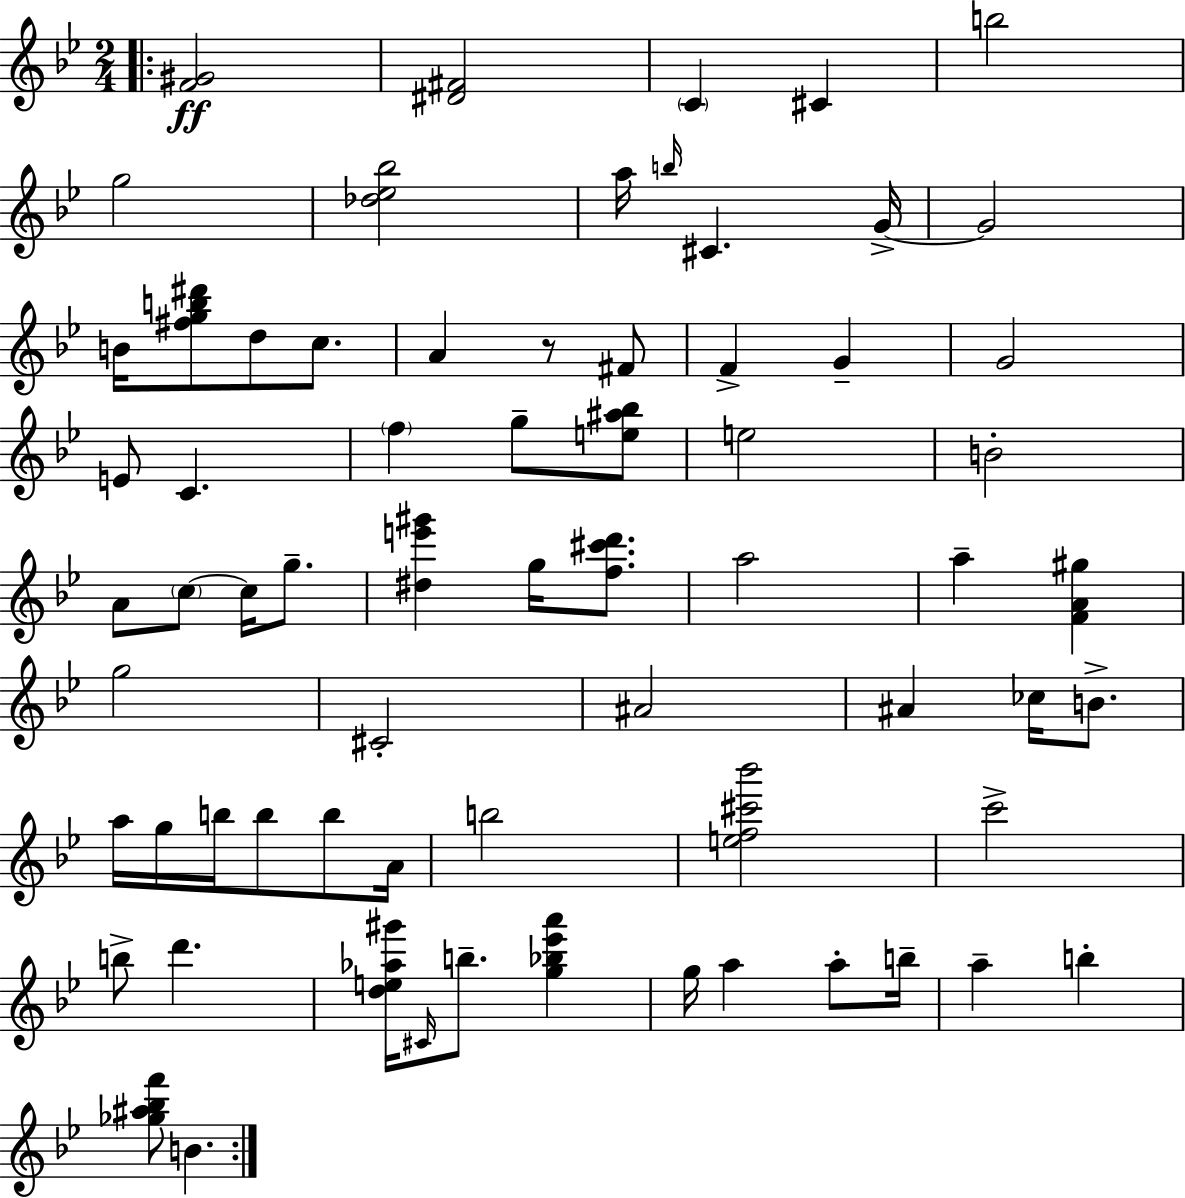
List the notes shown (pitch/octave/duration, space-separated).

[F4,G#4]/h [D#4,F#4]/h C4/q C#4/q B5/h G5/h [Db5,Eb5,Bb5]/h A5/s {B5/s} C#4/q. G4/s G4/h B4/s [F#5,G5,B5,D#6]/e D5/e C5/e. A4/q R/e F#4/e F4/q G4/q G4/h E4/e C4/q. F5/q G5/e [E5,A#5,Bb5]/e E5/h B4/h A4/e C5/e C5/s G5/e. [D#5,E6,G#6]/q G5/s [F5,C#6,D6]/e. A5/h A5/q [F4,A4,G#5]/q G5/h C#4/h A#4/h A#4/q Cb5/s B4/e. A5/s G5/s B5/s B5/e B5/e A4/s B5/h [E5,F5,C#6,Bb6]/h C6/h B5/e D6/q. [D5,E5,Ab5,G#6]/s {C#4/s} B5/e. [G5,Bb5,Eb6,A6]/q G5/s A5/q A5/e B5/s A5/q B5/q [Gb5,A#5,Bb5,F6]/e B4/q.